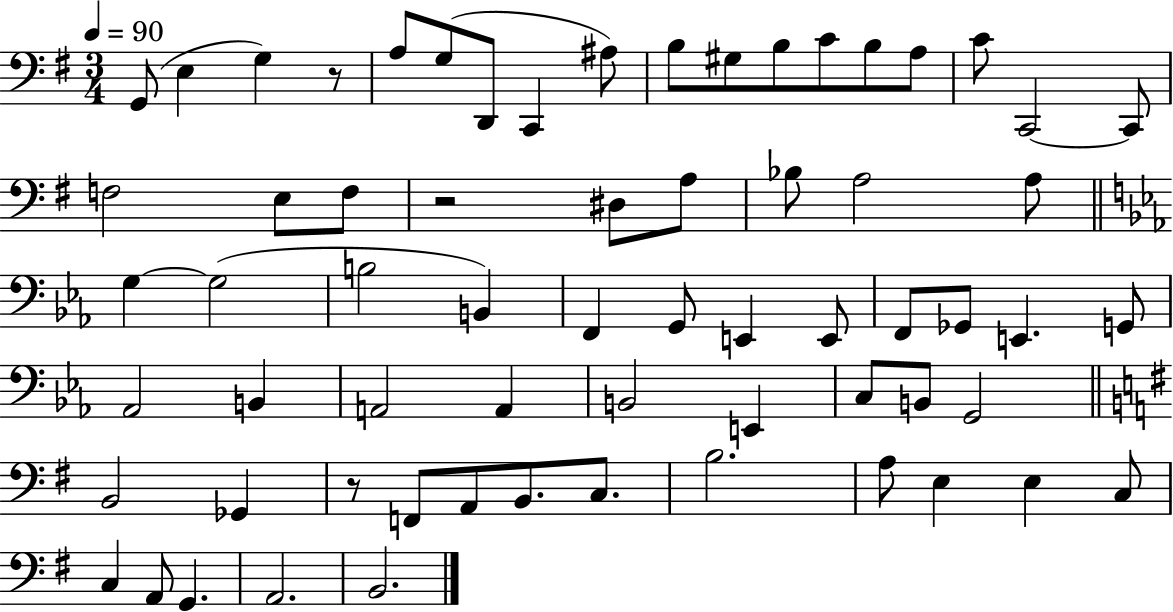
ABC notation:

X:1
T:
M:3/4
L:1/8
Q:1/4=90
K:G clef=bass
(G,, E,2 G,2) z | A, (G, D,, C,,2 ^A,) | B, ^G, B, C B, A, | C C,,4- C,, |
=F,4 E, =F, | z4 ^D, A, | _B, A,4 A, ||
K:Eb clef=bass
G,2- (G,4 | =B,4 =B,,2) | F,,2 G,, =E,,2 =E,, | F,, _G,, =E,,3 =G,, |
A,,4 =B,,2 | =A,,4 =A,,2 | =B,,4 =E,,2 | C, =B,, G,,4 ||
K:G clef=bass
B,,4 _G,,2 | z =F,, A,, B,,3/2 C,3/2 | B,6 | A, E,2 E,2 C, |
C,2 A,, G,,3 | A,,6 | B,,6 |]